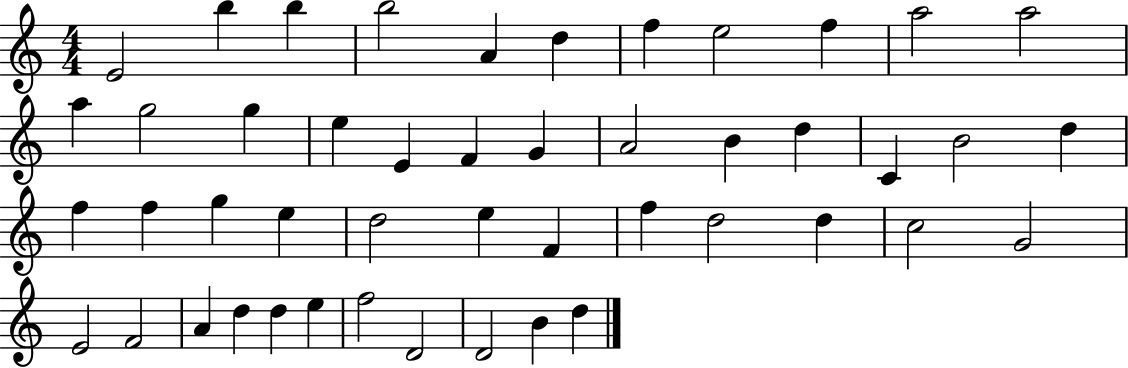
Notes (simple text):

E4/h B5/q B5/q B5/h A4/q D5/q F5/q E5/h F5/q A5/h A5/h A5/q G5/h G5/q E5/q E4/q F4/q G4/q A4/h B4/q D5/q C4/q B4/h D5/q F5/q F5/q G5/q E5/q D5/h E5/q F4/q F5/q D5/h D5/q C5/h G4/h E4/h F4/h A4/q D5/q D5/q E5/q F5/h D4/h D4/h B4/q D5/q